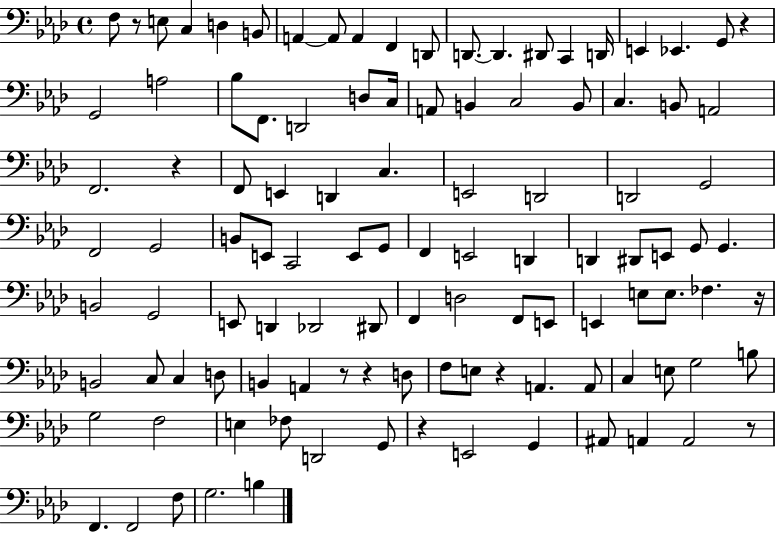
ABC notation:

X:1
T:
M:C
L:1/8
K:Ab clef=bass
F, z =E, C,2 =D,2 =B,, | =A,,2- =A,, =A,,2 F,,2 =D,, | =D,,3/2- =D,,3 ^D,, C,,2 =D,,/2 | =E,,2 _E,,3 G,, z2 |
G,,4 =A,4 | B, F,,3/2 =D,,4 =D, C,/2 | =A,, =B,,2 C,4 =B,, | C,3 =B,, =A,,4 |
F,,6 z2 | F,, =E,,2 =D,,2 C,3 | =E,,4 =D,,4 | =D,,4 G,,4 |
F,,4 G,,4 | =B,, =E,, C,,4 =E,, G,, | F,,2 =E,,4 =D,,2 | =D,,2 ^D,, =E,, G,, G,,3 |
=B,,4 G,,4 | =E,, =D,,2 _D,,4 ^D,, | F,,2 =D,4 F,, =E,, | =E,,2 =E, =E,3/2 _F,3 z/2 |
=B,,4 C, C,2 =D, | =B,,2 =A,,2 z z2 =D, | F, =E, z2 =A,,3 =A,, | C,2 =E, G,4 =B, |
G,4 F,4 | =E,2 _F, =D,,4 G,, | z2 =E,,4 G,,2 | ^A,, =A,,2 =A,,4 z |
F,,3 F,,4 F, | G,6 =B,2 |]